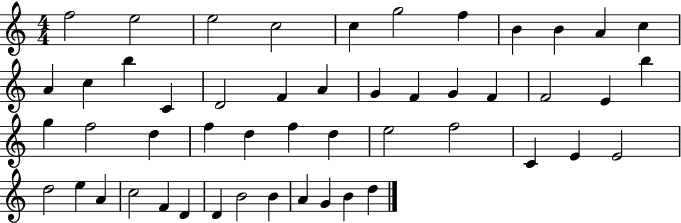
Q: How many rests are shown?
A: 0